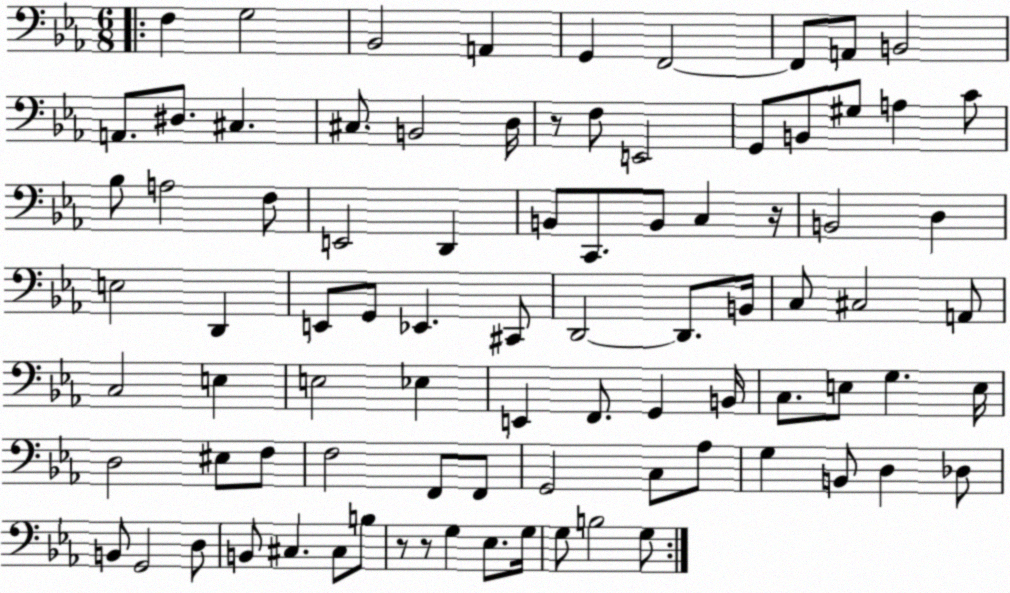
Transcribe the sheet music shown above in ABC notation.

X:1
T:
M:6/8
L:1/8
K:Eb clef=bass
|: F,2 G,4 | B,,4 =A,,2 | G,,2 F,,4- | F,, =A,, =B,,4 |
=A,,3/2 ^D,3/2 ^C,3 | ^C,3/2 =B,,4 D,/2 | z F, =E,,4 | G,, =B,, ^G, =A,2 C |
B, =A,4 F, | =E,,4 D,,2 | =B,, C,,3/2 =B,, C,2 z/2 | =B,,4 D,2 |
=E,4 D,,2 | =E,, G,, _E,,3 ^C,, | D,,4- D,,3/2 =B,,/2 | C, ^C,4 =A,, |
C,4 =E,2 | =E,4 _E,2 | =E,,2 F,,3/2 G,,2 =B,,/2 | C,3/2 =E, G,3 =E,/2 |
D,4 ^E, F, | F,4 F,, F,, | G,,4 C, A, | G,2 =B,, D,2 _D, |
=B,, G,,4 D, | =B,, ^C,3 ^C, =B, | z z G,2 E,3/2 G,/2 | G, =B,4 G, :|